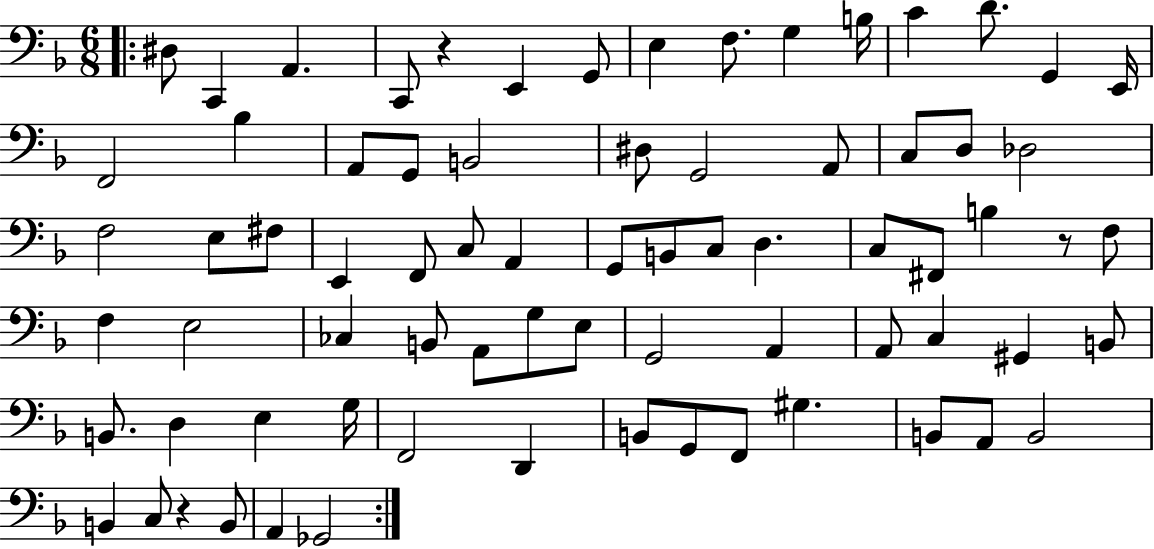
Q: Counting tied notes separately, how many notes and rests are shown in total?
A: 74